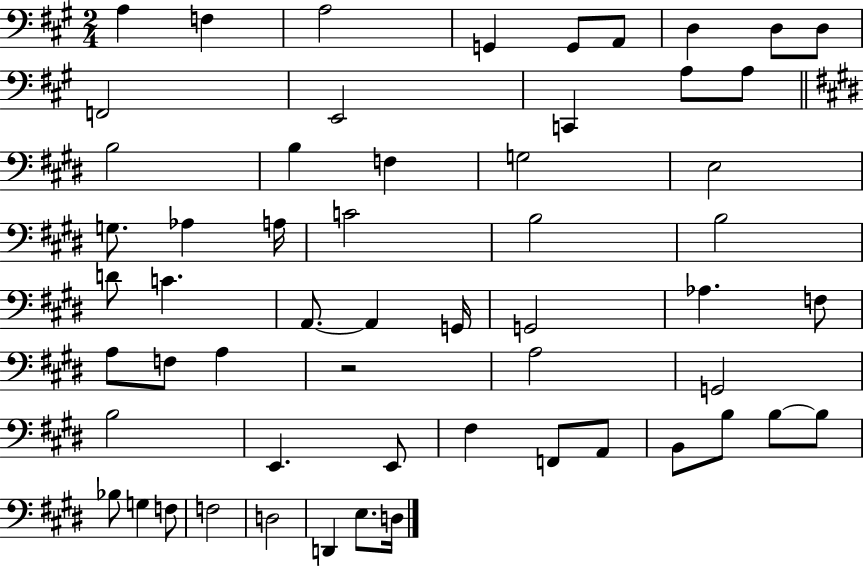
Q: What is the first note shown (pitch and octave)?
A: A3